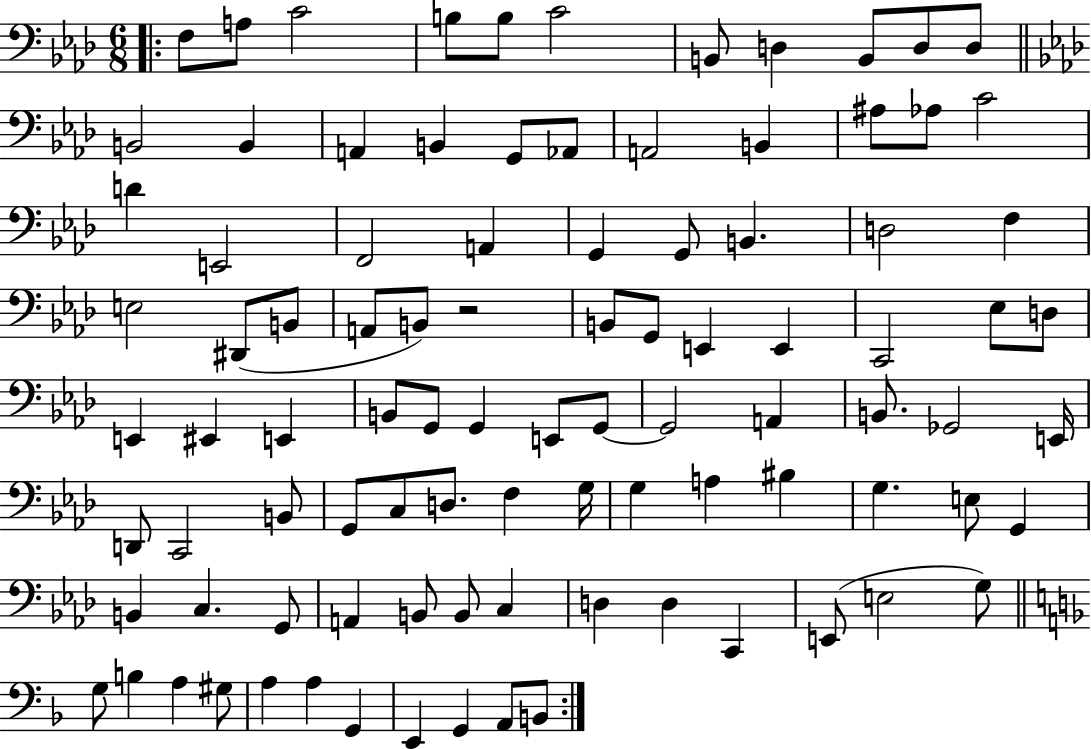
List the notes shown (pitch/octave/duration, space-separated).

F3/e A3/e C4/h B3/e B3/e C4/h B2/e D3/q B2/e D3/e D3/e B2/h B2/q A2/q B2/q G2/e Ab2/e A2/h B2/q A#3/e Ab3/e C4/h D4/q E2/h F2/h A2/q G2/q G2/e B2/q. D3/h F3/q E3/h D#2/e B2/e A2/e B2/e R/h B2/e G2/e E2/q E2/q C2/h Eb3/e D3/e E2/q E#2/q E2/q B2/e G2/e G2/q E2/e G2/e G2/h A2/q B2/e. Gb2/h E2/s D2/e C2/h B2/e G2/e C3/e D3/e. F3/q G3/s G3/q A3/q B#3/q G3/q. E3/e G2/q B2/q C3/q. G2/e A2/q B2/e B2/e C3/q D3/q D3/q C2/q E2/e E3/h G3/e G3/e B3/q A3/q G#3/e A3/q A3/q G2/q E2/q G2/q A2/e B2/e